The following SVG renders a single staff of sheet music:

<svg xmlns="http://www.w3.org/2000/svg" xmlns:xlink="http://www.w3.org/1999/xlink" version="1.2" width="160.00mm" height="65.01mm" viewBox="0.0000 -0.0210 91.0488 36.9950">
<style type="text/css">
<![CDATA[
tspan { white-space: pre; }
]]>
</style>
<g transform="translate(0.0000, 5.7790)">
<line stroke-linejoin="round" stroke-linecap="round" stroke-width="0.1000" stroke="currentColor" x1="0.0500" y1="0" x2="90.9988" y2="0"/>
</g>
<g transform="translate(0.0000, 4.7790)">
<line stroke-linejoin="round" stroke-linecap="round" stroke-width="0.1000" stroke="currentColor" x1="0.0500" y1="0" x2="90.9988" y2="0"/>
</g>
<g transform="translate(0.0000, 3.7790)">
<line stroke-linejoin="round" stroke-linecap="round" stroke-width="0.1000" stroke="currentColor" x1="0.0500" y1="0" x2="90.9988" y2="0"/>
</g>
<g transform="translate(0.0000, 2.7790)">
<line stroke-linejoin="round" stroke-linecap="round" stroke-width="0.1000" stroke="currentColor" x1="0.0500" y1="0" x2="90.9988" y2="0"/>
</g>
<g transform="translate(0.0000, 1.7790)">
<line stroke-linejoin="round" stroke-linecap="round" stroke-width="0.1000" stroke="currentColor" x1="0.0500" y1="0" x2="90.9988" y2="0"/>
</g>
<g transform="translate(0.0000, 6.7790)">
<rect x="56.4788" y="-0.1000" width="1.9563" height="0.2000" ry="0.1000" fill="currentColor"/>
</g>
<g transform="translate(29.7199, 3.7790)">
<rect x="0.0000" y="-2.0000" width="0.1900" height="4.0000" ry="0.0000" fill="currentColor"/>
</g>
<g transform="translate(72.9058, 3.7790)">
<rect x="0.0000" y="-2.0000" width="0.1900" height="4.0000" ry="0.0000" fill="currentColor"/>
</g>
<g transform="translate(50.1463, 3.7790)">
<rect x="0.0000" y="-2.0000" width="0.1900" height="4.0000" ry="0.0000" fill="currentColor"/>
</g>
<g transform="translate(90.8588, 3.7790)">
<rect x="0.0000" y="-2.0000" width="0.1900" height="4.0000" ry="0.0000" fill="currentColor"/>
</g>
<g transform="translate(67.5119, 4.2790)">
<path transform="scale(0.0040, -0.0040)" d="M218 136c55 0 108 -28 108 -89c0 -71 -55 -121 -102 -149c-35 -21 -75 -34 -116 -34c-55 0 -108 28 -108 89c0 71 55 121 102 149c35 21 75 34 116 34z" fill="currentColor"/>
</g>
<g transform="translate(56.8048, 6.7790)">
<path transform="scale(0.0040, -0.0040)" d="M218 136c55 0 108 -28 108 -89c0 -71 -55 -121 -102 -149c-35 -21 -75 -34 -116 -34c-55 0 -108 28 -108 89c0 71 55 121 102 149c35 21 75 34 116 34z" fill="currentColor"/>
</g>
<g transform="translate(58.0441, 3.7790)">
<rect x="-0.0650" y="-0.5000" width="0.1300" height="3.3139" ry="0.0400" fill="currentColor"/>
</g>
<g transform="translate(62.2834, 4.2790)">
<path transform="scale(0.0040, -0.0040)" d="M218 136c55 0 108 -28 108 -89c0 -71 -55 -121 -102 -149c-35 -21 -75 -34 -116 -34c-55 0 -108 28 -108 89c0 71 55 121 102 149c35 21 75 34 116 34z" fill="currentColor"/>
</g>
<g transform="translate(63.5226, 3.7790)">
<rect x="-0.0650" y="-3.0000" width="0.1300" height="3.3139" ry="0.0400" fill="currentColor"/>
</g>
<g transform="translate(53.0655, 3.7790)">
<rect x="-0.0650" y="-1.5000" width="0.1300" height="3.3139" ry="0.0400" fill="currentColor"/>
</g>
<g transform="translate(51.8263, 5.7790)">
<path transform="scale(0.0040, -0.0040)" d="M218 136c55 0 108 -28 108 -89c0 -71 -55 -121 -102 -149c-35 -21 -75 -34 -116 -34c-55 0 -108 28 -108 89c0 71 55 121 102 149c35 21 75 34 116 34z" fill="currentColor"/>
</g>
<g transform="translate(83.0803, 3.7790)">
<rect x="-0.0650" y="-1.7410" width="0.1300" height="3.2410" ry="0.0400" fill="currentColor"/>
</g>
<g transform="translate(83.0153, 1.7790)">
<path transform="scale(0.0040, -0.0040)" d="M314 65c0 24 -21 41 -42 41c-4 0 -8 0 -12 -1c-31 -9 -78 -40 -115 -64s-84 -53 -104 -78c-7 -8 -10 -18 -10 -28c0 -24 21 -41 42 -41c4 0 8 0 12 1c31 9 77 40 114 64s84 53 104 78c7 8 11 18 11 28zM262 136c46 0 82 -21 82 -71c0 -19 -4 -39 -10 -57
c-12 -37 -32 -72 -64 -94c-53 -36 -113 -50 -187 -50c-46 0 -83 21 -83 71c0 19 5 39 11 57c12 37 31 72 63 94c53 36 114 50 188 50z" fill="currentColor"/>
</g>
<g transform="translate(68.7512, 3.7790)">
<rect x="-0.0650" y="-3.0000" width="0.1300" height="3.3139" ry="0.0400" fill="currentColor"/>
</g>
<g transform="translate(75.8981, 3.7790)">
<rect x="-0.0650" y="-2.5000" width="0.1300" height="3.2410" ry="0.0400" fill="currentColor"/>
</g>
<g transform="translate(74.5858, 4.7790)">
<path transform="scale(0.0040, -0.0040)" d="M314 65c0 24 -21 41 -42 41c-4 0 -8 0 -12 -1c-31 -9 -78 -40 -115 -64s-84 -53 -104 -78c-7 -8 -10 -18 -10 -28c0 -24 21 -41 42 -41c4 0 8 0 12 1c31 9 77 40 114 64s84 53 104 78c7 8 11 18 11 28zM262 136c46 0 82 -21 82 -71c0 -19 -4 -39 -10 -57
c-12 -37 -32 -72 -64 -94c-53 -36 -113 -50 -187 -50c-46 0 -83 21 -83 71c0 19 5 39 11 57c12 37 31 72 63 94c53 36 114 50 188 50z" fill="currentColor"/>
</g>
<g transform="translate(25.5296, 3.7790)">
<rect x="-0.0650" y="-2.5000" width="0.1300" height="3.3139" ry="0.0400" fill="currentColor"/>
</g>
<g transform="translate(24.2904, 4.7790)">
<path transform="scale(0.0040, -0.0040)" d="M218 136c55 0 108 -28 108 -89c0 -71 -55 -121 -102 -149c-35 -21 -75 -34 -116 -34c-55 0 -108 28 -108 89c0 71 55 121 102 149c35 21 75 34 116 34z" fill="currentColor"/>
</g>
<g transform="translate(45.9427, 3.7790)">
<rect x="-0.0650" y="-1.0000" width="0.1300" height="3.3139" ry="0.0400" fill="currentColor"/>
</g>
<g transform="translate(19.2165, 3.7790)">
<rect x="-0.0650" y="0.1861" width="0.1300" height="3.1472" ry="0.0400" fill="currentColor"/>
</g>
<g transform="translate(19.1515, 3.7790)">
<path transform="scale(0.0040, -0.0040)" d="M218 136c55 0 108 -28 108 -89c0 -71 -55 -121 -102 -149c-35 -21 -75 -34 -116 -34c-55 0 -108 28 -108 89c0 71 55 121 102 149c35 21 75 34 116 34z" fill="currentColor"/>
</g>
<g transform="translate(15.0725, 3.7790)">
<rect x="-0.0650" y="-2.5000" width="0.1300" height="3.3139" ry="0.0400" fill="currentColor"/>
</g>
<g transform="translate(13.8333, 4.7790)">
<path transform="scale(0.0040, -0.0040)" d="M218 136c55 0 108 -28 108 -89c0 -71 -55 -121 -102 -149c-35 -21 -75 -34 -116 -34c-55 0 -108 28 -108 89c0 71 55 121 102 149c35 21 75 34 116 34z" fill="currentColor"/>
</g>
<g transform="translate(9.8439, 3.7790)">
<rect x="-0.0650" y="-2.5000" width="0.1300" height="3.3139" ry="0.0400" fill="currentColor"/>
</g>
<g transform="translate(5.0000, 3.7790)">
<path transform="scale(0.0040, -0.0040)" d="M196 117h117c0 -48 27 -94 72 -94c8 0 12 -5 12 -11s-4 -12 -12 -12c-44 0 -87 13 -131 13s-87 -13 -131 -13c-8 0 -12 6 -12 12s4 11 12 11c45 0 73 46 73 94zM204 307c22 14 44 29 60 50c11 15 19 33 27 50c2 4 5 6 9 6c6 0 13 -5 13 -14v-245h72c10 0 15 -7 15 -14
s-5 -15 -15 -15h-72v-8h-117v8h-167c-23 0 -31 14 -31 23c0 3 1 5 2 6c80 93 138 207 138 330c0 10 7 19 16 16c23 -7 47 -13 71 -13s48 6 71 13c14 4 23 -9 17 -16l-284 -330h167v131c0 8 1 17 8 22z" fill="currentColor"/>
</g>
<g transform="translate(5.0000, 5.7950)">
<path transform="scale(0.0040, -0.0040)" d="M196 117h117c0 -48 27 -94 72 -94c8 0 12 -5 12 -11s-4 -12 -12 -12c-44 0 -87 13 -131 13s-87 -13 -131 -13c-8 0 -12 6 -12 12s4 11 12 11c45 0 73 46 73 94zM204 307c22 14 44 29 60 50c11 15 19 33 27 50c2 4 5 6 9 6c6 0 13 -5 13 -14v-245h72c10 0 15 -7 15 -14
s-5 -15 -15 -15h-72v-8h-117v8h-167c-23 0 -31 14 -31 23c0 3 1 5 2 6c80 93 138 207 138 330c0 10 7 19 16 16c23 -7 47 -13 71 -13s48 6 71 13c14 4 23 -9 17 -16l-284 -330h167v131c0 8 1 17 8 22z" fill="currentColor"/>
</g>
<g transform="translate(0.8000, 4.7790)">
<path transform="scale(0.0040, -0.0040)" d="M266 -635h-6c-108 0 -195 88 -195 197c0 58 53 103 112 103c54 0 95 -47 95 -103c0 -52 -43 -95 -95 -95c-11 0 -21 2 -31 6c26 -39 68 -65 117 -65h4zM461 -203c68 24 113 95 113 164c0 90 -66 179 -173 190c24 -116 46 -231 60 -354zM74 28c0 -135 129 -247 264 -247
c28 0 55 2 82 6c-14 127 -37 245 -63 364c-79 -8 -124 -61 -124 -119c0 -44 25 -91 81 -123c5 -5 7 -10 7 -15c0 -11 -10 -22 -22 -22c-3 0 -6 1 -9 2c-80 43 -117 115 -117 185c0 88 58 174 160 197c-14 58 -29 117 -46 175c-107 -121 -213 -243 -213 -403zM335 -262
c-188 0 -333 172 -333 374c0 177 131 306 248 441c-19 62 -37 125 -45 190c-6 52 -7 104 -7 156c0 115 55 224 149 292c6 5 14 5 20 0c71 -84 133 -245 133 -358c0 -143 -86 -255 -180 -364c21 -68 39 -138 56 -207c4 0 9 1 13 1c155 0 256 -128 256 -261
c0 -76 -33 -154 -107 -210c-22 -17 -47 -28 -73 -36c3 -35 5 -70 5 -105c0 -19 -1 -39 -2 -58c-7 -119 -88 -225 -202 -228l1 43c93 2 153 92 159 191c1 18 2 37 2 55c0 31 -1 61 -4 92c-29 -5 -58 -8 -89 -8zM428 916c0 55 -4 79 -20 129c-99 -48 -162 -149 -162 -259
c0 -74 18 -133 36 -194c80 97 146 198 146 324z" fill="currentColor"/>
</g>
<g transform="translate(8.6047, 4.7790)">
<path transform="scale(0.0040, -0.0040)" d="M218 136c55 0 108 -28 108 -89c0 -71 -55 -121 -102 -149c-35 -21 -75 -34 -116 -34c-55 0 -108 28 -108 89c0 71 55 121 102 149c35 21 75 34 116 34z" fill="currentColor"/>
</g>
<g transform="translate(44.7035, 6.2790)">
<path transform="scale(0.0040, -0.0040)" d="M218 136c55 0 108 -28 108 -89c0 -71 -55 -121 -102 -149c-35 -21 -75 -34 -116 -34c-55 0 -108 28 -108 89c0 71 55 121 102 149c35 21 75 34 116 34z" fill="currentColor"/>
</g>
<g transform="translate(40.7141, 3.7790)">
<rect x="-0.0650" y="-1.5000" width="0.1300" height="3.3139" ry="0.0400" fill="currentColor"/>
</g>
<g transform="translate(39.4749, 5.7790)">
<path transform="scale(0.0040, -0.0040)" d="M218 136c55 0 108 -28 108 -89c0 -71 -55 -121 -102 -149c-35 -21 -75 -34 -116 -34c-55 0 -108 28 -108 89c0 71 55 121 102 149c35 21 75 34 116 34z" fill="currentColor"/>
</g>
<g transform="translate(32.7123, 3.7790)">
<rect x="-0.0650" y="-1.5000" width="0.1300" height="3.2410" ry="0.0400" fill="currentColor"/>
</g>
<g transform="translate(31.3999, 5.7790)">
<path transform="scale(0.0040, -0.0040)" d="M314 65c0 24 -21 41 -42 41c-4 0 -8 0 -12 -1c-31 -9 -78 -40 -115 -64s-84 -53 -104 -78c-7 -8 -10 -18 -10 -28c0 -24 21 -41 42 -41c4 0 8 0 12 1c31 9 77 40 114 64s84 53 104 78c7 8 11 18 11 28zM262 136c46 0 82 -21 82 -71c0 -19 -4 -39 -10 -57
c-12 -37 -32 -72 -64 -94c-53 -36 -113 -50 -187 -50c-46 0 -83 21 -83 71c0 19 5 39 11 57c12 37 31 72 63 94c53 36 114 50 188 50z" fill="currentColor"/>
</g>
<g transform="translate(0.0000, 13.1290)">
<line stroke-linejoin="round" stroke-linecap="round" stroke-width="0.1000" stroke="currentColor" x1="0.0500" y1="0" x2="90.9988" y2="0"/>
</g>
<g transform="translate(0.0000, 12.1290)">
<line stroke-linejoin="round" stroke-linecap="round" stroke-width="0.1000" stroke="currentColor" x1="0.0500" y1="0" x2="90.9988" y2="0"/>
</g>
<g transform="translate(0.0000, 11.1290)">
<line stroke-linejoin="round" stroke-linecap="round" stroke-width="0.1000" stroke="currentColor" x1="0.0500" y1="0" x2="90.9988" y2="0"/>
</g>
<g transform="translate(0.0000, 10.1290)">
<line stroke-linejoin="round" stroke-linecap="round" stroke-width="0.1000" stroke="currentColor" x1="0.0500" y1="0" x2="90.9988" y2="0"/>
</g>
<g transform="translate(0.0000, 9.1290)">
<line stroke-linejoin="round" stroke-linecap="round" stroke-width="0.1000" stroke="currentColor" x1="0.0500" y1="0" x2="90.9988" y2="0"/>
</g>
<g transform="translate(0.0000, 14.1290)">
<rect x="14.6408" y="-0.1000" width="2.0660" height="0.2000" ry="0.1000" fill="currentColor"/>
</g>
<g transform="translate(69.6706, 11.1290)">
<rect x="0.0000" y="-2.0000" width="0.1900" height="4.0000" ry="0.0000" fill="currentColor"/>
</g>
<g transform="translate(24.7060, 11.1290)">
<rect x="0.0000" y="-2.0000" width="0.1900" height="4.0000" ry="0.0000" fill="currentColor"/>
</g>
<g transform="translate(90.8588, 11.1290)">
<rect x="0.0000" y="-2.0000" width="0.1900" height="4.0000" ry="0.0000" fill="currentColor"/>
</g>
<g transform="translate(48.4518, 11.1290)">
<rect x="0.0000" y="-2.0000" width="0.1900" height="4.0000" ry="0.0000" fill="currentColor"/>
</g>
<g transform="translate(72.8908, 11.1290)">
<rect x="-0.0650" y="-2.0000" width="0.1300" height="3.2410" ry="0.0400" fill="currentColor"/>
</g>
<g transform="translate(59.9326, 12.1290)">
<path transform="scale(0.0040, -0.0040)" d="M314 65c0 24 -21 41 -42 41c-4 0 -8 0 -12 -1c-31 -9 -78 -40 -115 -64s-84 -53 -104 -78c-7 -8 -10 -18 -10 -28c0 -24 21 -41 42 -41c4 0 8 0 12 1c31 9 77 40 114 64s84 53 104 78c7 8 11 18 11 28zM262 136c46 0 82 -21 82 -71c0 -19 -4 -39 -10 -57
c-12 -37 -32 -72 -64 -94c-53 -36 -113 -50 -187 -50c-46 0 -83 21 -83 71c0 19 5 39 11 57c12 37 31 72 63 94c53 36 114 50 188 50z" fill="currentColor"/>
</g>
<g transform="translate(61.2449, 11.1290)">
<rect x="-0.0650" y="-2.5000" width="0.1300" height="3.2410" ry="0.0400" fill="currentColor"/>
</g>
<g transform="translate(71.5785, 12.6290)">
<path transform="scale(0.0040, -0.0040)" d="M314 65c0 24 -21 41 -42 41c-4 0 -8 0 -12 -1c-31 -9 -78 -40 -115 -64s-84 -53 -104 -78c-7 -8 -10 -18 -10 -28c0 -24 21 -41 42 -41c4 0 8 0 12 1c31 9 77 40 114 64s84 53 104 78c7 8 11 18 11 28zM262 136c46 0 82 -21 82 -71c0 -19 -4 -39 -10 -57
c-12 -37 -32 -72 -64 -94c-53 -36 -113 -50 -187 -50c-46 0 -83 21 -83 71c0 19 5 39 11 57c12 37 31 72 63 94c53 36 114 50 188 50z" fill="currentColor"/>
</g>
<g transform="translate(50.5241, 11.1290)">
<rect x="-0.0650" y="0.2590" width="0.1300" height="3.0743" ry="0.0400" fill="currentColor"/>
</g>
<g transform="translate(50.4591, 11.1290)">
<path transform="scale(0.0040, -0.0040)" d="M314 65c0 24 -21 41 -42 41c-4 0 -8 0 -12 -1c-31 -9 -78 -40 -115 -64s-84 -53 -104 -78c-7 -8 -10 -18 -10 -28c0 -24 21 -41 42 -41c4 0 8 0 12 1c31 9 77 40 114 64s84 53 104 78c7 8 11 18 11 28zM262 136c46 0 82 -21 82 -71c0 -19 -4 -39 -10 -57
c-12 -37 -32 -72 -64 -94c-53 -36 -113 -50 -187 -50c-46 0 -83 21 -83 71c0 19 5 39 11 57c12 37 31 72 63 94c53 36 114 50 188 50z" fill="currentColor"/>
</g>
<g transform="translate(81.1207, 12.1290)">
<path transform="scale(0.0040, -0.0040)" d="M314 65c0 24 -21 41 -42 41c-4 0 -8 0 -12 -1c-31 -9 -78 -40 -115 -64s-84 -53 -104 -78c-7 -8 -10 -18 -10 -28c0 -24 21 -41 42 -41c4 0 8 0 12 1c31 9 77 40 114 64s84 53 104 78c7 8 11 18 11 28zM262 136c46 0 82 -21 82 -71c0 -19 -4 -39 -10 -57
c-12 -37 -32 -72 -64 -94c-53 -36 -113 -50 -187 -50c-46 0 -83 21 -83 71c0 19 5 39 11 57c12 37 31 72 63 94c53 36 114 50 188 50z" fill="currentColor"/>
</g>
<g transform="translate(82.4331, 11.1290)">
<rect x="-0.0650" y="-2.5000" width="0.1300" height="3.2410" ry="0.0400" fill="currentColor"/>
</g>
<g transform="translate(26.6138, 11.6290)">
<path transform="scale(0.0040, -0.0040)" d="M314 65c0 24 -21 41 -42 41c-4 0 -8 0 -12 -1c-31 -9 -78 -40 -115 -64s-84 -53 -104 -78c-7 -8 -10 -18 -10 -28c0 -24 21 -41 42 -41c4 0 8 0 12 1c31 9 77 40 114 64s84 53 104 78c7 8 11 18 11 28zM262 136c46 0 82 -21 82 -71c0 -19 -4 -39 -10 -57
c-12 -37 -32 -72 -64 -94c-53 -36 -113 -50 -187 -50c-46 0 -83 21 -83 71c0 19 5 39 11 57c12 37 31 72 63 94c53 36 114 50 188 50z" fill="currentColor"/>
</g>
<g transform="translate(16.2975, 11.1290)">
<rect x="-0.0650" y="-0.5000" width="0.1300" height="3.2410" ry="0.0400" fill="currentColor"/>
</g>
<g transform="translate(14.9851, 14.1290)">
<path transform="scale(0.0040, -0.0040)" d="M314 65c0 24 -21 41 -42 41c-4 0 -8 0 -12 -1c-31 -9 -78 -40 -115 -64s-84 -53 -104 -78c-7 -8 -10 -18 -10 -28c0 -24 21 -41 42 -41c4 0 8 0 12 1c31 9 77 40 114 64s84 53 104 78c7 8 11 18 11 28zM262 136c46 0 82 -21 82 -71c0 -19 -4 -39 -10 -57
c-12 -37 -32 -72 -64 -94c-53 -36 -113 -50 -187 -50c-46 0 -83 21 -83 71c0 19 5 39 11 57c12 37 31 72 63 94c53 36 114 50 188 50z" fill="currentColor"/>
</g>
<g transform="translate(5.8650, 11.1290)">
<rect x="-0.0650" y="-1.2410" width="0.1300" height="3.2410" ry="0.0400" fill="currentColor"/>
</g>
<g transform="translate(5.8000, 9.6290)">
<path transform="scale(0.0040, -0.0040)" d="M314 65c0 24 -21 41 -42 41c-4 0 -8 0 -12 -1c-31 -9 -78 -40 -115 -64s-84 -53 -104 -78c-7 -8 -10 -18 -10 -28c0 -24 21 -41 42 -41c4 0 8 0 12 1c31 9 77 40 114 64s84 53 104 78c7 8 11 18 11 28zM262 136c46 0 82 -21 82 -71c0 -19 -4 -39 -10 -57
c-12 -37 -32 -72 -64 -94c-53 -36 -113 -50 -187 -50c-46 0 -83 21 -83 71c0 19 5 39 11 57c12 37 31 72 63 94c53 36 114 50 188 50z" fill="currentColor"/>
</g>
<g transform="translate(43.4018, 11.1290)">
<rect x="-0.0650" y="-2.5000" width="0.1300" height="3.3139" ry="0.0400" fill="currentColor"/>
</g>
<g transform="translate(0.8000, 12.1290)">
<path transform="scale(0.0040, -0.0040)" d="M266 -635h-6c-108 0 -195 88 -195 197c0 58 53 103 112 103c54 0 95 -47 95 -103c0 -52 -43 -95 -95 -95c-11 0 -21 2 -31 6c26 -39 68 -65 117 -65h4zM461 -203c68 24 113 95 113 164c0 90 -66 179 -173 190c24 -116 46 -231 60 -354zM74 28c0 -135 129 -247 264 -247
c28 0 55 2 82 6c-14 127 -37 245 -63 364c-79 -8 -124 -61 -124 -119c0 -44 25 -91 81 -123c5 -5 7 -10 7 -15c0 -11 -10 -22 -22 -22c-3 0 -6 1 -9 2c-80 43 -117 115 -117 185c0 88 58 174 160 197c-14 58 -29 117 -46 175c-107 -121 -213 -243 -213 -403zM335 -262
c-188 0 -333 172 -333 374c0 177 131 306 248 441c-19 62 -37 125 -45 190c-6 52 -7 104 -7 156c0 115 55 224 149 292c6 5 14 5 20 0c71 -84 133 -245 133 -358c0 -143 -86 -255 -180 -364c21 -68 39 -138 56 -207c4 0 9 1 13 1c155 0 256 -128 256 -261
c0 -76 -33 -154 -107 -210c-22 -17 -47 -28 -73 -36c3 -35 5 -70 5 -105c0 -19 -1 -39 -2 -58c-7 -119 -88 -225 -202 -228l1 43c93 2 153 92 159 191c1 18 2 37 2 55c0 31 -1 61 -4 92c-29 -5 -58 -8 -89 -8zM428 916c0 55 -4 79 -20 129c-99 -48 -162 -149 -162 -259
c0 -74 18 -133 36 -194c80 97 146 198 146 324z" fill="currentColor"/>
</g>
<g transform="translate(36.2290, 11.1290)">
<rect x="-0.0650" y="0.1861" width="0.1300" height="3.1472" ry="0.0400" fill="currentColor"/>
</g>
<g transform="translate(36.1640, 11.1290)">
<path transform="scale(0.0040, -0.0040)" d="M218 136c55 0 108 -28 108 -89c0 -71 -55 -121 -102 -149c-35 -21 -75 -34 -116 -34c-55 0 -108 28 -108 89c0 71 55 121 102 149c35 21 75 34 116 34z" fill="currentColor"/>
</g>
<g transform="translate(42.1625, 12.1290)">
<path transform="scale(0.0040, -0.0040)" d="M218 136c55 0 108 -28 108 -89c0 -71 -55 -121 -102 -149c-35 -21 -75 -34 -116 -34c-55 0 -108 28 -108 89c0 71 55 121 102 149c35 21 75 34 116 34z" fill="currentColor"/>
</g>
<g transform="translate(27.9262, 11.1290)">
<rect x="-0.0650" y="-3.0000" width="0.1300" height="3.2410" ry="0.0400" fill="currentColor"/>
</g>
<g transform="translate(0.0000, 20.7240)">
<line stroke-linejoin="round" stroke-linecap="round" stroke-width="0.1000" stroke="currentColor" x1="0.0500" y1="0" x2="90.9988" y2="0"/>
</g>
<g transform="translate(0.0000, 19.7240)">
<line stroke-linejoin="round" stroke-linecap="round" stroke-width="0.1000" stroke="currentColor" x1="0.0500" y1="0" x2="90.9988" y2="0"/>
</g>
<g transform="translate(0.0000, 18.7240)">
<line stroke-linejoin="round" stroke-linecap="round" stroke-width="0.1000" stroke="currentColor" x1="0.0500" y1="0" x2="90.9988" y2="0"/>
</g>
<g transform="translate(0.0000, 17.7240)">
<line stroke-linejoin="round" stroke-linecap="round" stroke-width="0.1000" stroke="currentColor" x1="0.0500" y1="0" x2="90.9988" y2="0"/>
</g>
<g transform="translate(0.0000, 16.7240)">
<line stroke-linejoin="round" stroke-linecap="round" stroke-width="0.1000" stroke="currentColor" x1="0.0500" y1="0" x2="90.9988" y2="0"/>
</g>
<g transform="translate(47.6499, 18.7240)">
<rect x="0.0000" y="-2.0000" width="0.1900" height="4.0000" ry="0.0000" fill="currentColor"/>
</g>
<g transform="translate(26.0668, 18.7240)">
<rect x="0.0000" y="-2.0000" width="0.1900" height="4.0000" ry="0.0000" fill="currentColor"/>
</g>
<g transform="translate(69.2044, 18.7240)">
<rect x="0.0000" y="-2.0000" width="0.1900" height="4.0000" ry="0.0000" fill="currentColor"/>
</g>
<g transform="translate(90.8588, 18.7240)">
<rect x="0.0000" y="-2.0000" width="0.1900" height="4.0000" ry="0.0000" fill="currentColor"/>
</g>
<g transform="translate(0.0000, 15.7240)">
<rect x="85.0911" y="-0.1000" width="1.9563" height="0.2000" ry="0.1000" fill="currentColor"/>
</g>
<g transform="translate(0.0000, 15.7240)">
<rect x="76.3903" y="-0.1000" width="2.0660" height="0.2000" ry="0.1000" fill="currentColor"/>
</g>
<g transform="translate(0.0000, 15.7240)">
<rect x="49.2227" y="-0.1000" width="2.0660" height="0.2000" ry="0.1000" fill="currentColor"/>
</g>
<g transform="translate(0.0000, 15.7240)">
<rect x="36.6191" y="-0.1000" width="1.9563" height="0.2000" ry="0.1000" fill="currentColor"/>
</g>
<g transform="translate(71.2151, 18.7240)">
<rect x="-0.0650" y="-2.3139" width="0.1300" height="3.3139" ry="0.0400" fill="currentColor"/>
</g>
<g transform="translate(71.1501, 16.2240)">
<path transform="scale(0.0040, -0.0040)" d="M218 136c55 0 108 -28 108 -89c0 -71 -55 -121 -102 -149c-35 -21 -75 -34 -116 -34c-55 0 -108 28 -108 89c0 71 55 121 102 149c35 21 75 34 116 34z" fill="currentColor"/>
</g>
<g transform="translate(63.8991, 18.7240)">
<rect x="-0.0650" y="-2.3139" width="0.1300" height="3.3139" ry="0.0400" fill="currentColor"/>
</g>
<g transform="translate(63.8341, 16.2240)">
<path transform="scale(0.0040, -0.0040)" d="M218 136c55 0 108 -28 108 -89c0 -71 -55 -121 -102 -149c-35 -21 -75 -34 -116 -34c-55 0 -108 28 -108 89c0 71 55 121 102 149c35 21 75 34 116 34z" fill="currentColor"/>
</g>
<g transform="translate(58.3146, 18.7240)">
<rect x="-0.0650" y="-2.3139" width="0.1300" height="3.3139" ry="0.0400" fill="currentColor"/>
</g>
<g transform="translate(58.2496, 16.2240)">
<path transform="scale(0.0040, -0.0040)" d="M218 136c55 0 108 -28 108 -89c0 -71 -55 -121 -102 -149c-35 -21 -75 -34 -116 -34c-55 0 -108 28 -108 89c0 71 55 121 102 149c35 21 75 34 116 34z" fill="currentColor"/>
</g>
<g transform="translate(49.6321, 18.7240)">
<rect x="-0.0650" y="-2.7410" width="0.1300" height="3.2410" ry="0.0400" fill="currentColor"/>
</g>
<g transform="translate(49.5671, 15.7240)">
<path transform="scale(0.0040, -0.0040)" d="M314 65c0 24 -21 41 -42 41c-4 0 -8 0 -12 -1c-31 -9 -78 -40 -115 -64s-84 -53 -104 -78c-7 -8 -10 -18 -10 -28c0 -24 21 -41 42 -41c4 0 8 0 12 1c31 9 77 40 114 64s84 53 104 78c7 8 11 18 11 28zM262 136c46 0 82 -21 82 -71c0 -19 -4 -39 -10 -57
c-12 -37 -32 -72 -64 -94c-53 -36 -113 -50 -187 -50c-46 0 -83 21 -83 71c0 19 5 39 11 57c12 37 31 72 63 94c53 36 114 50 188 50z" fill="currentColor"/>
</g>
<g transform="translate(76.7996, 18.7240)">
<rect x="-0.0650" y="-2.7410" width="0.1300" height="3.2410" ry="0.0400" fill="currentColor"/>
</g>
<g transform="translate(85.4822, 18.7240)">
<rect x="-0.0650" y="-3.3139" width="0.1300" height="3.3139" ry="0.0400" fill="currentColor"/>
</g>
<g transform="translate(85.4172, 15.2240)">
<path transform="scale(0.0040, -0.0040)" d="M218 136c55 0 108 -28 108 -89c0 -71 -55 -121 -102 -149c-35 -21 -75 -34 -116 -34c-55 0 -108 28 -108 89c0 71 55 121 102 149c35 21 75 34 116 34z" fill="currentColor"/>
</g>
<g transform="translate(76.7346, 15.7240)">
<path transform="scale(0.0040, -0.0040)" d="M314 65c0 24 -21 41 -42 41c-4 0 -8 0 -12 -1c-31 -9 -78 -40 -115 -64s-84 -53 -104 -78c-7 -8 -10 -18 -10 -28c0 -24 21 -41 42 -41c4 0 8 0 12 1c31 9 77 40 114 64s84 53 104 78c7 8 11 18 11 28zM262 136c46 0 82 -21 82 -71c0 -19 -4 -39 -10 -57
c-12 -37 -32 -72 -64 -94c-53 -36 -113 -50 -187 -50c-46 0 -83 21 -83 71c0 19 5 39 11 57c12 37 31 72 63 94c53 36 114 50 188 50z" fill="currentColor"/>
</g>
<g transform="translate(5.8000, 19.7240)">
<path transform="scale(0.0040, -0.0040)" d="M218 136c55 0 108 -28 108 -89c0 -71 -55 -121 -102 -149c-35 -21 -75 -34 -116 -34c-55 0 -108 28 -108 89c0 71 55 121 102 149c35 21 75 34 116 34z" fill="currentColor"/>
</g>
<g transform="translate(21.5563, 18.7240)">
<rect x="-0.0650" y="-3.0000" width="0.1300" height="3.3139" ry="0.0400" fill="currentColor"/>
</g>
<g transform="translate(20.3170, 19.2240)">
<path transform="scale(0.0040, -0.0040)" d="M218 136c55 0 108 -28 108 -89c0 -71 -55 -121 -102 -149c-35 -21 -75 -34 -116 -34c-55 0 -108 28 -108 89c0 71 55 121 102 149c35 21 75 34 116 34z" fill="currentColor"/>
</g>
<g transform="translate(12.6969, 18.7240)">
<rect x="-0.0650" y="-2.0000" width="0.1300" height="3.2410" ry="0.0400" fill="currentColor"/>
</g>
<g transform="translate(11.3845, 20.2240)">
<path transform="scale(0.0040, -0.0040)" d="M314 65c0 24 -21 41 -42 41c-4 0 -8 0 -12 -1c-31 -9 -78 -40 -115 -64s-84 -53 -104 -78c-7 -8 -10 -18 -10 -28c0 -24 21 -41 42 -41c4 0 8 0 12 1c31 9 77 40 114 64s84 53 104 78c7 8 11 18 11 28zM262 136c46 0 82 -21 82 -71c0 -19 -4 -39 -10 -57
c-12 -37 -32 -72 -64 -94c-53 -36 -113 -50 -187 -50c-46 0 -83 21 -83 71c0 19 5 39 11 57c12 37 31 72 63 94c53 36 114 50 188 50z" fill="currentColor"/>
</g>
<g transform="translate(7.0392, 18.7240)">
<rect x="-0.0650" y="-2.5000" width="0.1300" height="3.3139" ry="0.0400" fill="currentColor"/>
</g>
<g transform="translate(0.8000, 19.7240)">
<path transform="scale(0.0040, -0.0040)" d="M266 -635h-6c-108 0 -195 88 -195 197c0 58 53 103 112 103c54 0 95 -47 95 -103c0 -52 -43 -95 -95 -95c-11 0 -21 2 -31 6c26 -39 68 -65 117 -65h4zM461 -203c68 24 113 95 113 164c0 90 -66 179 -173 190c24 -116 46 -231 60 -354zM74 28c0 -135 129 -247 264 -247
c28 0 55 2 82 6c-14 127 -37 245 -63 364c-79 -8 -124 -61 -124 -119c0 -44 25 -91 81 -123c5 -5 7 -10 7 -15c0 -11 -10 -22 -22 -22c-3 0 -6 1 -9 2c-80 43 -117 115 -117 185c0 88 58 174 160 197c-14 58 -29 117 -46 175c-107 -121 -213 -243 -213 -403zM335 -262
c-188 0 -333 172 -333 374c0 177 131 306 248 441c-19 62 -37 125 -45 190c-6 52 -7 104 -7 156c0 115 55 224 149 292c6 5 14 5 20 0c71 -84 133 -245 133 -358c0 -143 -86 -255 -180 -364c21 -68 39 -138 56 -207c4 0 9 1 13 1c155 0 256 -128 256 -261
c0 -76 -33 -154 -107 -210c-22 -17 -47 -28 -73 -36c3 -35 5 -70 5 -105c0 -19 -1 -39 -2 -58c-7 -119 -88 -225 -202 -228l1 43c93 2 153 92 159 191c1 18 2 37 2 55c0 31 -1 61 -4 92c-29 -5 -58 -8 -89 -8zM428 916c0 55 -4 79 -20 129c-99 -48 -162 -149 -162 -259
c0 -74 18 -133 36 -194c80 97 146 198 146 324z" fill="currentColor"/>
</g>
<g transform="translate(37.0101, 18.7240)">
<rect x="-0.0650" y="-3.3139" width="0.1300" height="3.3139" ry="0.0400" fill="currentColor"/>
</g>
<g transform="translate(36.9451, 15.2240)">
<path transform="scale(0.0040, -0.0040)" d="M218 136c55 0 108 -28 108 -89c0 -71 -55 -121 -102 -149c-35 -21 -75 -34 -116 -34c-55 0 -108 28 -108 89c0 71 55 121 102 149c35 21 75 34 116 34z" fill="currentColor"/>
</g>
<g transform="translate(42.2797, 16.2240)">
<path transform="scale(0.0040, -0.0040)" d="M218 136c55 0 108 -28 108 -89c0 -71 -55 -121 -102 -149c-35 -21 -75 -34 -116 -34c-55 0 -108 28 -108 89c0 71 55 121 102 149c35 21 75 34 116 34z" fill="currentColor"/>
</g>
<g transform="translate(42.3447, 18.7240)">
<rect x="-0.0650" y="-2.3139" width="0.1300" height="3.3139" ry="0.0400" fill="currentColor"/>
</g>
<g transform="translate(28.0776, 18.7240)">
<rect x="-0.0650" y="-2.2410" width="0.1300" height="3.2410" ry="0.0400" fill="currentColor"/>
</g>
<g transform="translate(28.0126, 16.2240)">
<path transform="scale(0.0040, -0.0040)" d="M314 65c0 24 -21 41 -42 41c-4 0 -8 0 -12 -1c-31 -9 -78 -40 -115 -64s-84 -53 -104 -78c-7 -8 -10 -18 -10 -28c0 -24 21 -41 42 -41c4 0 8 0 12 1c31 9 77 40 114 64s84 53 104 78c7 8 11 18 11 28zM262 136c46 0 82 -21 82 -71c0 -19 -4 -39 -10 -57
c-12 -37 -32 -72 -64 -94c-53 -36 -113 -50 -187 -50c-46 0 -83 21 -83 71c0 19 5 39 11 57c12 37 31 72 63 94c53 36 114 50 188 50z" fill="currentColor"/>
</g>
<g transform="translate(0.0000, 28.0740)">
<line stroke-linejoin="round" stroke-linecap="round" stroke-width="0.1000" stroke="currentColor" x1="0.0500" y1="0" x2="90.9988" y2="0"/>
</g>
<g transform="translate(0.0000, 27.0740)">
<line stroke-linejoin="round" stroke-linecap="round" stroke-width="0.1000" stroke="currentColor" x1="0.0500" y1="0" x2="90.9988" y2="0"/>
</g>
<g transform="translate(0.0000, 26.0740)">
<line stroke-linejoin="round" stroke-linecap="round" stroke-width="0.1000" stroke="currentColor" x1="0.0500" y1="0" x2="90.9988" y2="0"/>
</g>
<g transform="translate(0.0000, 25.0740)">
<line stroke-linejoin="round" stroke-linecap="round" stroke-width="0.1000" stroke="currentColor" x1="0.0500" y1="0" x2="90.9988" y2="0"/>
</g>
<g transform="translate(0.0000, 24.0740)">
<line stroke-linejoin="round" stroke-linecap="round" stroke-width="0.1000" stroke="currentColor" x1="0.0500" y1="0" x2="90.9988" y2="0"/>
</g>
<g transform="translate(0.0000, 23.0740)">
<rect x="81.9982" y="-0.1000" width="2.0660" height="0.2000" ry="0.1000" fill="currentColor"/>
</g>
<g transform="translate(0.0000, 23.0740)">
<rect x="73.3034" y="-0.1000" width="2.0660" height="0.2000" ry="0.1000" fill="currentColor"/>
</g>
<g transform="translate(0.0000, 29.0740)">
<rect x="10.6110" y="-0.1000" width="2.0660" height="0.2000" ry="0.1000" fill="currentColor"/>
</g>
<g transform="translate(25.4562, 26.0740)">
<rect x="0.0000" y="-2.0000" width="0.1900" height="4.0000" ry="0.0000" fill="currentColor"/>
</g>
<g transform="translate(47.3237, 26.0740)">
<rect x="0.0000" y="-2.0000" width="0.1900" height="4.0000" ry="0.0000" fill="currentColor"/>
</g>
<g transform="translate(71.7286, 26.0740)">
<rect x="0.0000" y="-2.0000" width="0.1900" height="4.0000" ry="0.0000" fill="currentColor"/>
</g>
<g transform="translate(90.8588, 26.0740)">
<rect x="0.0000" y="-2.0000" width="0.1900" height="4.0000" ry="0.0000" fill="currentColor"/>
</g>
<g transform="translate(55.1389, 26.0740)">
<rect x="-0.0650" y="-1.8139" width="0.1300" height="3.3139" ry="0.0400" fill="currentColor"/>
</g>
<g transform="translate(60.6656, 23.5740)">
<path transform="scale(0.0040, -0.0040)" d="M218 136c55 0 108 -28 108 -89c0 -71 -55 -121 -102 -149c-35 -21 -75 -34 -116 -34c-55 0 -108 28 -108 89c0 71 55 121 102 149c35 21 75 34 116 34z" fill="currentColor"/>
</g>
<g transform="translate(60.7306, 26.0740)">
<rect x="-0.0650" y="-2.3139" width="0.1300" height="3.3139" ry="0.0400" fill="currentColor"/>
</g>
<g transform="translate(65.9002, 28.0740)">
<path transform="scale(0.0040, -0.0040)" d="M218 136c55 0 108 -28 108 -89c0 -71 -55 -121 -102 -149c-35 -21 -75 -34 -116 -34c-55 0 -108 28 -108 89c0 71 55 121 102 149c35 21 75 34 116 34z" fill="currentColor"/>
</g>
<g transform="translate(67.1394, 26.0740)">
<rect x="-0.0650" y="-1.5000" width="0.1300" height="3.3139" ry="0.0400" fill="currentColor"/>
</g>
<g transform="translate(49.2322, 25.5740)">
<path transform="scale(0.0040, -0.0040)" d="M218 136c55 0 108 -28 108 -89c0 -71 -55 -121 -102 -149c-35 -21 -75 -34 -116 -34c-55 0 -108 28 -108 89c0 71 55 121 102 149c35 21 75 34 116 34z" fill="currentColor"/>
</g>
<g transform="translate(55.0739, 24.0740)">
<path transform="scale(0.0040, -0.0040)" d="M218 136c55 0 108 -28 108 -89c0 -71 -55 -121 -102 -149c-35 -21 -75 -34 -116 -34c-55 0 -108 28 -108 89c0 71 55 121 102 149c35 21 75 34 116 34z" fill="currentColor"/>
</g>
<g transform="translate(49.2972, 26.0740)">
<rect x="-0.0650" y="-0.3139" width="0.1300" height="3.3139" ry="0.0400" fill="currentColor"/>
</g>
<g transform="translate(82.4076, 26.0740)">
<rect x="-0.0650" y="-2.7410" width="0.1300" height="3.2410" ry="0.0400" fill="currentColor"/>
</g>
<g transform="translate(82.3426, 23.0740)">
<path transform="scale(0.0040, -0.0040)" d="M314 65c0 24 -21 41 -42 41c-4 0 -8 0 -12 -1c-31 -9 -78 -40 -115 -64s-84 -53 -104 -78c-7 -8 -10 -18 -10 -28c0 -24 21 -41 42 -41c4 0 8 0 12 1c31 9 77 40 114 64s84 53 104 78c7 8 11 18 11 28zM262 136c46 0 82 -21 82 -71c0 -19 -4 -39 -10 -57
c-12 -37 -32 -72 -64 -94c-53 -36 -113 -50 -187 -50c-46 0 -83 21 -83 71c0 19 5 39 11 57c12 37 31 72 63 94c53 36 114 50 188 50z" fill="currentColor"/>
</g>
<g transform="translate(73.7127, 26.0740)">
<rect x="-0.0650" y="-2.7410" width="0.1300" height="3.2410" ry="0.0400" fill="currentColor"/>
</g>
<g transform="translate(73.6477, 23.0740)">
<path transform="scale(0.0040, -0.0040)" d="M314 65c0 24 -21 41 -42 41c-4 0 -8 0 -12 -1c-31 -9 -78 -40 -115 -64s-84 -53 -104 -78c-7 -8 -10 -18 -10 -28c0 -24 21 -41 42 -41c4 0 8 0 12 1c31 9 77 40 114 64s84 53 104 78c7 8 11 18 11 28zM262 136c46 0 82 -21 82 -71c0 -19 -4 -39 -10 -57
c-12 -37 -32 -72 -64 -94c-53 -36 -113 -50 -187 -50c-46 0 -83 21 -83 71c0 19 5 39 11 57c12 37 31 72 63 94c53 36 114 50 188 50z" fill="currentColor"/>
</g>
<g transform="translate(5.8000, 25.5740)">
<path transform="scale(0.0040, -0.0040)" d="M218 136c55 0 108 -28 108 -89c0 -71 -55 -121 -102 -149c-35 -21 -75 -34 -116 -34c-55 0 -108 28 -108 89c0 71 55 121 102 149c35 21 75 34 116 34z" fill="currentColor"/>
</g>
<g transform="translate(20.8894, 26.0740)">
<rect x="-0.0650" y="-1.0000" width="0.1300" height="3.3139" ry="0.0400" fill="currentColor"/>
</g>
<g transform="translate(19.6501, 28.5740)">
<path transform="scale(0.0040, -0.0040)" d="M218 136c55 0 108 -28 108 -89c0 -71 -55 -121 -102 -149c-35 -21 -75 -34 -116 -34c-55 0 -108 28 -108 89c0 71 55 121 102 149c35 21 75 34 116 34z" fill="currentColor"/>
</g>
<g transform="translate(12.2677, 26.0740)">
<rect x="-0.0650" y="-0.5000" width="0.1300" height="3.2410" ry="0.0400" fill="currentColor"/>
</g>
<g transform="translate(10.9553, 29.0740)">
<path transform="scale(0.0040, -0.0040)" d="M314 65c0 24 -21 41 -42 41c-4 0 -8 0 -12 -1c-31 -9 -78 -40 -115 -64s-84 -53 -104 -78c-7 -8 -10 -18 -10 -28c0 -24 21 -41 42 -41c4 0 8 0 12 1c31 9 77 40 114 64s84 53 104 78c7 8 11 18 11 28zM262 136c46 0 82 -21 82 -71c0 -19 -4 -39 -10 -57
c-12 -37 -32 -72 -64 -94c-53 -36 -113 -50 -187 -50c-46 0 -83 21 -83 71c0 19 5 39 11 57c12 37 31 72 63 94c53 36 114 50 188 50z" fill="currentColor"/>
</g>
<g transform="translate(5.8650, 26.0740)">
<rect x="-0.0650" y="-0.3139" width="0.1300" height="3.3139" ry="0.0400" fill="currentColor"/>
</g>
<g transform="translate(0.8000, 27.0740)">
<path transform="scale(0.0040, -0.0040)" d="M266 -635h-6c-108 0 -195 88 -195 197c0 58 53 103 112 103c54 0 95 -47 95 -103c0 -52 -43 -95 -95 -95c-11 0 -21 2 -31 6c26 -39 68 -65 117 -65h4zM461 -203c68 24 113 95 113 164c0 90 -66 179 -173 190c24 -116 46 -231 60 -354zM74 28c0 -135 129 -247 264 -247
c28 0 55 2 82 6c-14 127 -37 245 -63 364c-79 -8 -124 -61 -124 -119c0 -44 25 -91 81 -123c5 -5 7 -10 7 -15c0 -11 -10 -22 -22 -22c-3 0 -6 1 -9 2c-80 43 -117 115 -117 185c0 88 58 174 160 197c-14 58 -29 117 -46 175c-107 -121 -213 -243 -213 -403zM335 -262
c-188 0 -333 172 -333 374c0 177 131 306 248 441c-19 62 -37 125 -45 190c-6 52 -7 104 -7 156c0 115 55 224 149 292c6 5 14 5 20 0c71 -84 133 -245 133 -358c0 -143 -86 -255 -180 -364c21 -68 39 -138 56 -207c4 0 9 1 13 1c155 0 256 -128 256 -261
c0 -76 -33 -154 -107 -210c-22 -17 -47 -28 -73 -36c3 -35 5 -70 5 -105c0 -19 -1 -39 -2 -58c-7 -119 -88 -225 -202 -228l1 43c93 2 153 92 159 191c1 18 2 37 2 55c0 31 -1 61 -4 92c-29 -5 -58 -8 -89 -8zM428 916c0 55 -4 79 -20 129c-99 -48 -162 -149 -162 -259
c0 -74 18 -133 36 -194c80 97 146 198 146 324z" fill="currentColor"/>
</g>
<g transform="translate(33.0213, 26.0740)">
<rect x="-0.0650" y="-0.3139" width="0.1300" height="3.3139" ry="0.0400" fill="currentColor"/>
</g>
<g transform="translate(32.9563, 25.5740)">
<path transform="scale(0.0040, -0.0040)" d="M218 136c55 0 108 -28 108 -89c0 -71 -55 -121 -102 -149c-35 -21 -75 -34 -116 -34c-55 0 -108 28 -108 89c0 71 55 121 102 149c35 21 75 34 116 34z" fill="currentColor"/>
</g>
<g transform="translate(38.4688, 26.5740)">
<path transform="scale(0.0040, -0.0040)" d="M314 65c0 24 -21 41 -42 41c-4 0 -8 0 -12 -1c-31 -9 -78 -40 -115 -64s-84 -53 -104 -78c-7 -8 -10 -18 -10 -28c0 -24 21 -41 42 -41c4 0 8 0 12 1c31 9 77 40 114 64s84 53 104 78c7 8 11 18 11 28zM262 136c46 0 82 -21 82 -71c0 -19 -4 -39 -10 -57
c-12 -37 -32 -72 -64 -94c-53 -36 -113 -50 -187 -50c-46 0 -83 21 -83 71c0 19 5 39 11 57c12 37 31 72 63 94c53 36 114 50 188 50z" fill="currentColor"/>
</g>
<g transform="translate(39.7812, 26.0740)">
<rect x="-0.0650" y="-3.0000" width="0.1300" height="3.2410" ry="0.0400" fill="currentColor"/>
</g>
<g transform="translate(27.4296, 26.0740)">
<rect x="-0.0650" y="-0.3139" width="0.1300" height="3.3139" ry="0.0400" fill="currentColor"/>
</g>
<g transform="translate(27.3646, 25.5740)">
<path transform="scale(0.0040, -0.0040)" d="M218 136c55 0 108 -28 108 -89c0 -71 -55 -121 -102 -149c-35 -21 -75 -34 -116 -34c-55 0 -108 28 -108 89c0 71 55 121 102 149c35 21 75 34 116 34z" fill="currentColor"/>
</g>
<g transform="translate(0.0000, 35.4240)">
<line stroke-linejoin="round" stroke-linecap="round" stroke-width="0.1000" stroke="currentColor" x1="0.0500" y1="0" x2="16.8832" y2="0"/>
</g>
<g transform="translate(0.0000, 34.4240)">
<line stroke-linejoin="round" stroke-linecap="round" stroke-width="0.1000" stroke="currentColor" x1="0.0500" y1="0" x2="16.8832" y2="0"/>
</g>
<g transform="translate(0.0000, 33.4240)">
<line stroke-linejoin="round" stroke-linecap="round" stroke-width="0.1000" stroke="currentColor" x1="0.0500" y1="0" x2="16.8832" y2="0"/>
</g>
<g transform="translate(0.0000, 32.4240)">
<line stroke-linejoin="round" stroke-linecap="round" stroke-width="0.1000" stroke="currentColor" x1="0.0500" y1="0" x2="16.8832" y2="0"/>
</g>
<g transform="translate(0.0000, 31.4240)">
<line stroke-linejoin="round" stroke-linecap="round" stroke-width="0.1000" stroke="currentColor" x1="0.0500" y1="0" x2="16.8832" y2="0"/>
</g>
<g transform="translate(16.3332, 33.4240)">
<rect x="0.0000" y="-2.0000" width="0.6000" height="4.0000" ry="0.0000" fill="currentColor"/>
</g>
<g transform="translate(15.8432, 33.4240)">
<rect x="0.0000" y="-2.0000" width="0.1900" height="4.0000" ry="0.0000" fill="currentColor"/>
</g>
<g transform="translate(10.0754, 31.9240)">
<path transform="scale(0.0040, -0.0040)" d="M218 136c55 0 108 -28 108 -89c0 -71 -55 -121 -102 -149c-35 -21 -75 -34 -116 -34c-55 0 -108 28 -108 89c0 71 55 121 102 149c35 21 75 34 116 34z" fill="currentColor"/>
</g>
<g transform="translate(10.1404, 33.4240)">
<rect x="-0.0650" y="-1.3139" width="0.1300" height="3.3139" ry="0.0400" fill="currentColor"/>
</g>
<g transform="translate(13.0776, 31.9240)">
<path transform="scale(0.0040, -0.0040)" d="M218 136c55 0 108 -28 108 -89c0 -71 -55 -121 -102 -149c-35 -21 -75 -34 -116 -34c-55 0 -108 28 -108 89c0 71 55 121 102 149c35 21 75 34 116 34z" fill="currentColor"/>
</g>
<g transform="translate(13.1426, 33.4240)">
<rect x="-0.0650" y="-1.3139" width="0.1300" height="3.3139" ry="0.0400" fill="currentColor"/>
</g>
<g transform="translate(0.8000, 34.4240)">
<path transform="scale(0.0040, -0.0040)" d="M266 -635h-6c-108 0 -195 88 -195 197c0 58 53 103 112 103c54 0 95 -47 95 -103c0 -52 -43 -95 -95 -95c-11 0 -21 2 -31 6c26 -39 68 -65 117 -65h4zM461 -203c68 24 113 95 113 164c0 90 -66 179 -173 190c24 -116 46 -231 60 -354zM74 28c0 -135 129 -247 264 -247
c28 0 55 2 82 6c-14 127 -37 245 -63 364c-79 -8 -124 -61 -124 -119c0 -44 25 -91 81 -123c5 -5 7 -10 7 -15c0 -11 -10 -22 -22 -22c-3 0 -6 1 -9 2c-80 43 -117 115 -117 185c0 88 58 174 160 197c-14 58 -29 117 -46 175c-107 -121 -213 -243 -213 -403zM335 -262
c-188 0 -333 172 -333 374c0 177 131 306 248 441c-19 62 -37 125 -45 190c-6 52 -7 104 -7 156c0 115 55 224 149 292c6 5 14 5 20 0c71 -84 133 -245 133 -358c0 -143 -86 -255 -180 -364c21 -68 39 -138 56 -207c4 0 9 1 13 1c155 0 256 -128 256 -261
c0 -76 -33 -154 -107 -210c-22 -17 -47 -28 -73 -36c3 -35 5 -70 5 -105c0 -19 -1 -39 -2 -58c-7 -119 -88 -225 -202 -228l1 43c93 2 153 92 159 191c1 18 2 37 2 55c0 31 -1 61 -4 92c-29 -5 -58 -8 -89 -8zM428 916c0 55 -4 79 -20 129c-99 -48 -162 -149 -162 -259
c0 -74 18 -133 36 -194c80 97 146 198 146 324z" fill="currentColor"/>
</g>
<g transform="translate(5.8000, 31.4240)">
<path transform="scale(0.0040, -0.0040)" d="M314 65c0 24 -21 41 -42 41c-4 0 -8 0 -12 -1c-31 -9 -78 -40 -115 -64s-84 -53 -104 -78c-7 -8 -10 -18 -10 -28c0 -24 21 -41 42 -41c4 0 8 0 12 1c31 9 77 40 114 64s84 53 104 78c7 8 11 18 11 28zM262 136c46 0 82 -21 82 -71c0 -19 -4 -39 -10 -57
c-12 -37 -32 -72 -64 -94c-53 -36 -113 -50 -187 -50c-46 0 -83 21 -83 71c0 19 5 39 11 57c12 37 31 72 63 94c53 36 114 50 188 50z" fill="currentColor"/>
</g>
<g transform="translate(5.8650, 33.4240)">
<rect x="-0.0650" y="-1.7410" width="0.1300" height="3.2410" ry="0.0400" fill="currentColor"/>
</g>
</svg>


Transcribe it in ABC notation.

X:1
T:
M:4/4
L:1/8
K:C
G2 G2 B2 G2 | E4 E2 D2 | E2 C2 A2 A2 | G4 f4 |
e4 C4 | A4 B2 G2 | B4 G4 | F4 G4 |
G2 F4 A2 | g4 b2 g2 | a4 g2 g2 | g2 a4 b2 |
c2 C4 D2 | c2 c2 A4 | c2 f2 g2 E2 | a4 a4 |
f4 e2 e2 |]